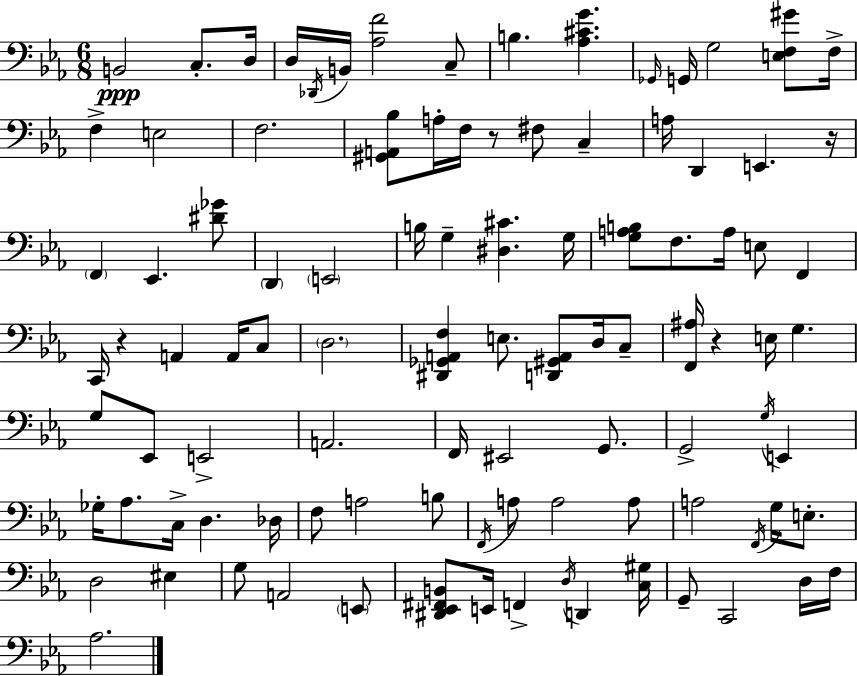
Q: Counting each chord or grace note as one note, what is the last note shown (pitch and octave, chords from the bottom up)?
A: Ab3